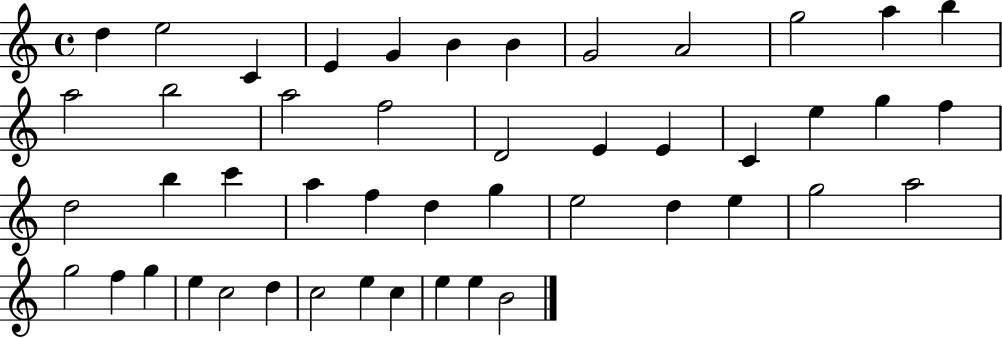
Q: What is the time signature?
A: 4/4